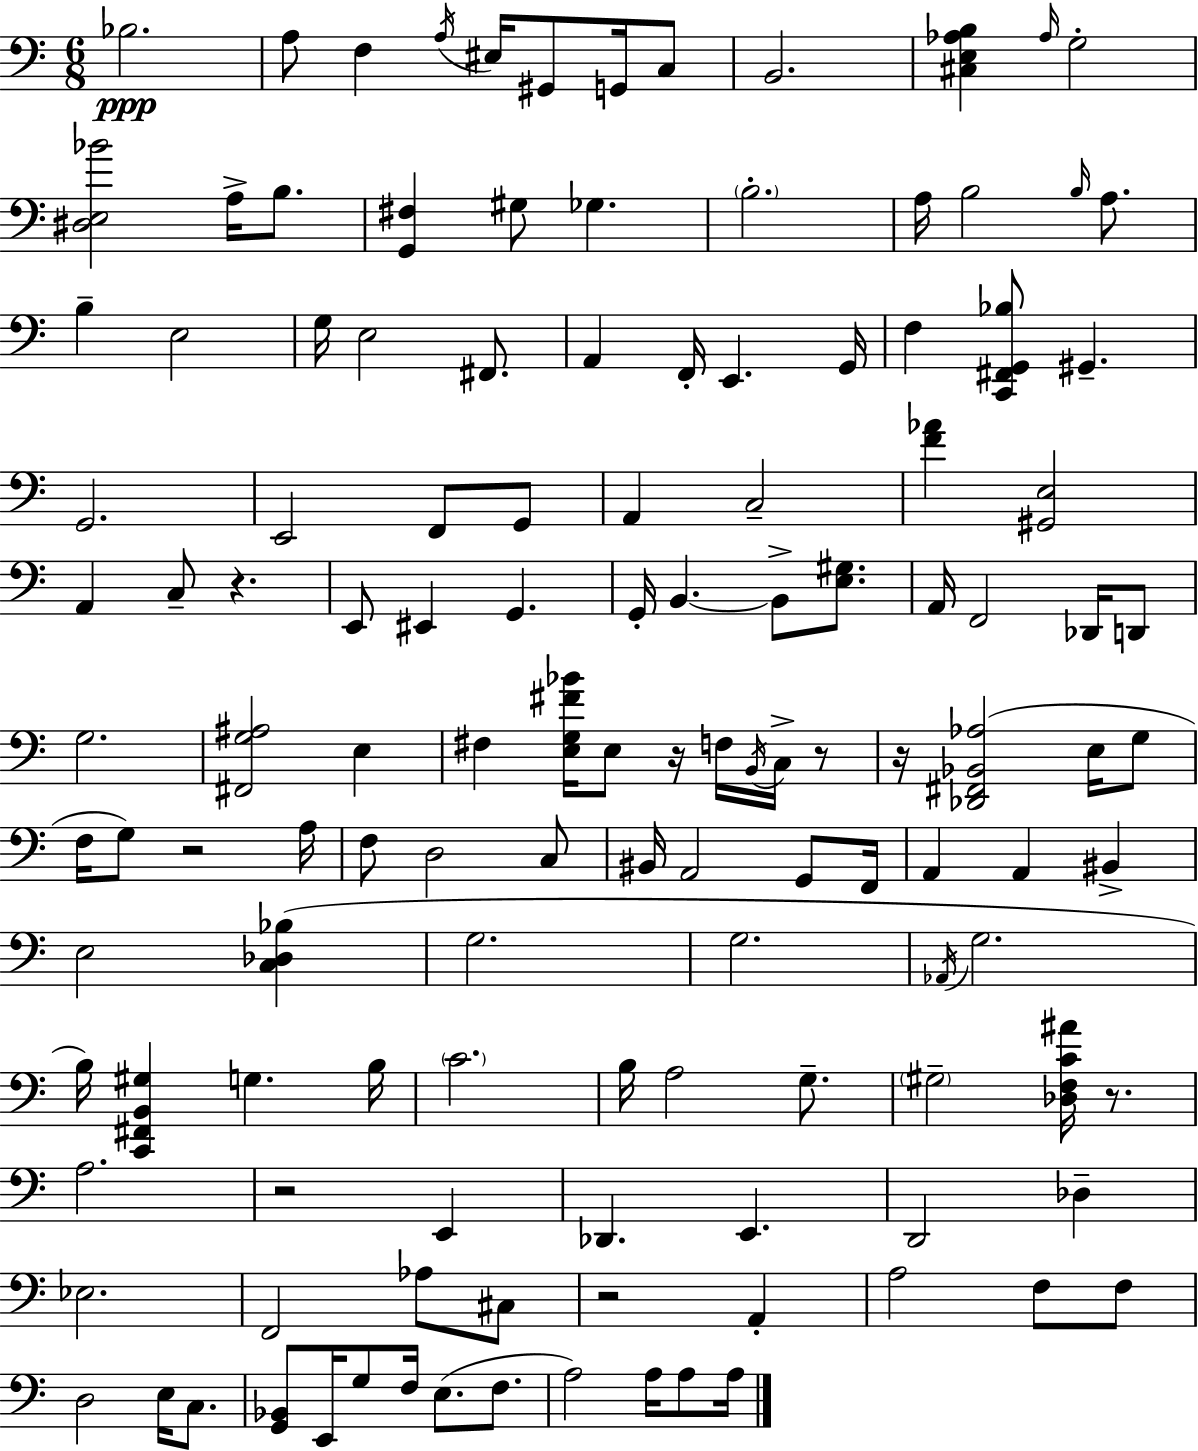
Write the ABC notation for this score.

X:1
T:
M:6/8
L:1/8
K:Am clef=bass
!ppp!_B,6 | A, F,2 {/A,/2} ^E,/2 ^G,, =G,,/2 C, | B,,6 | [^C,E,_A,B,]2 {_A,/2} .G,4 |
[^D,E,_B]4 !accent!A,/2 =B,3/2 | [G,,^F,]2 ^G, _G,3 | .B,6 | A,/2 B,4 {B,/2} A,3/2 |
!tenuto!B,2 E,4 | G,/2 E,4 ^F,,3/2 | A,,2 .F,,/2 E,,3 G,,/2 | F,2 [C,,^F,,G,,_B,] !tenuto!^G,,3 |
G,,6 | E,,4 F,, G,, | A,,2 !tenuto!C,4 | [F_A]2 [^G,,E,]4 |
A,,2 !tenuto!C, z3 | E,, ^E,,2 G,,3 | .G,,/2 B,,3- !accent!B,, [E,^G,]3/2 | A,,/2 F,,4 _D,,/2 =D,, |
G,6 | [^F,,G,^A,]4 E,2 | ^F,2 [E,G,^F_B]/2 E, z/2 =F,/2 {/=B,,/2} !accent!C,/2 z | z/2 ([_D,,^F,,_B,,_A,]4 E,/2 G, |
F,/2 G,) z4 A,/2 | F, D,4 C, | ^B,,/2 A,,4 G,, F,,/2 | A,,2 A,,2 !accent!^B,,2 |
E,4 ([C,_D,_B,]2 | G,6 | G,6 | {/_A,,/2} G,6 |
B,/2) [C,,^F,,B,,^G,]2 =G,3 B,/2 | C6 | B,/2 A,4 !tenuto!G,3/2 | !tenuto!^G,4 [_D,F,C^A]/2 z3/2 |
A,6 | z4 E,,2 | _D,,3 E,,3 | D,,4 !tenuto!_D,2 |
_E,6 | F,,4 _A, ^C, | z4 .A,,2 | A,4 F, F, |
D,4 E,/2 C,3/2 | [G,,_B,,] E,,/2 G, F,/2 (E,3/2 F,3/2 | A,4) A,/2 A, A,/2 |]